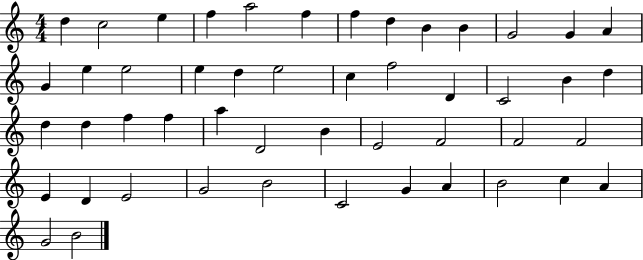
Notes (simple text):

D5/q C5/h E5/q F5/q A5/h F5/q F5/q D5/q B4/q B4/q G4/h G4/q A4/q G4/q E5/q E5/h E5/q D5/q E5/h C5/q F5/h D4/q C4/h B4/q D5/q D5/q D5/q F5/q F5/q A5/q D4/h B4/q E4/h F4/h F4/h F4/h E4/q D4/q E4/h G4/h B4/h C4/h G4/q A4/q B4/h C5/q A4/q G4/h B4/h